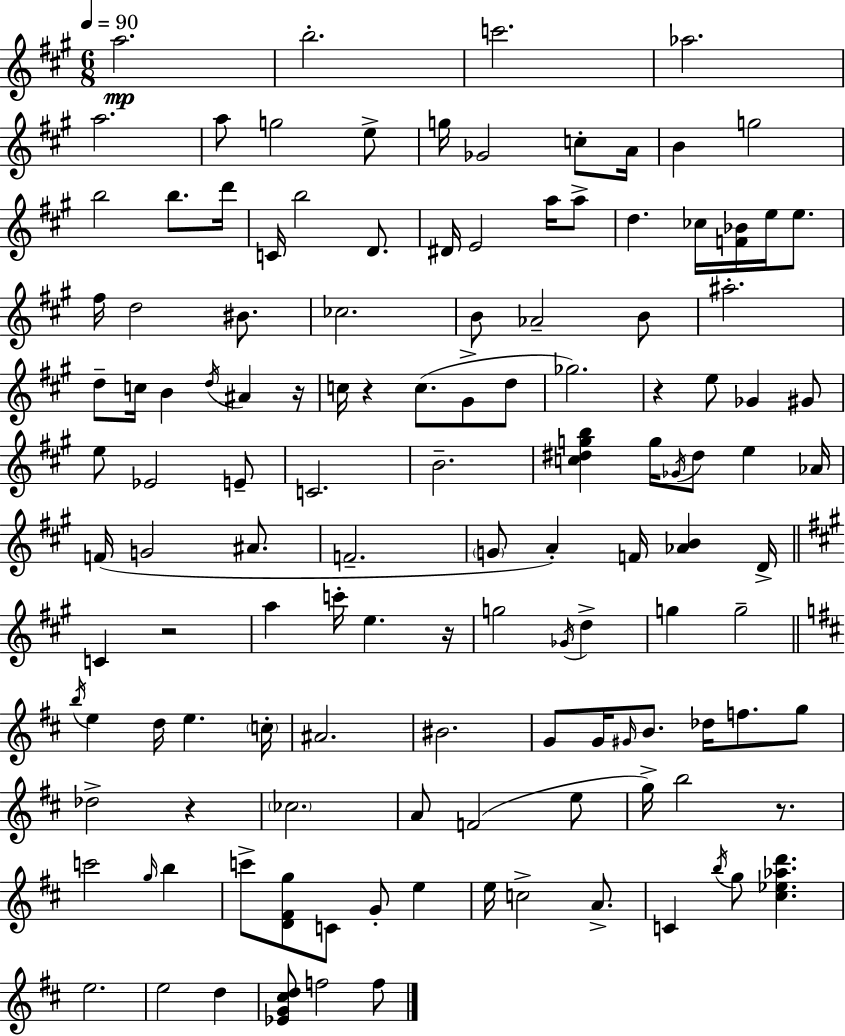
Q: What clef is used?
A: treble